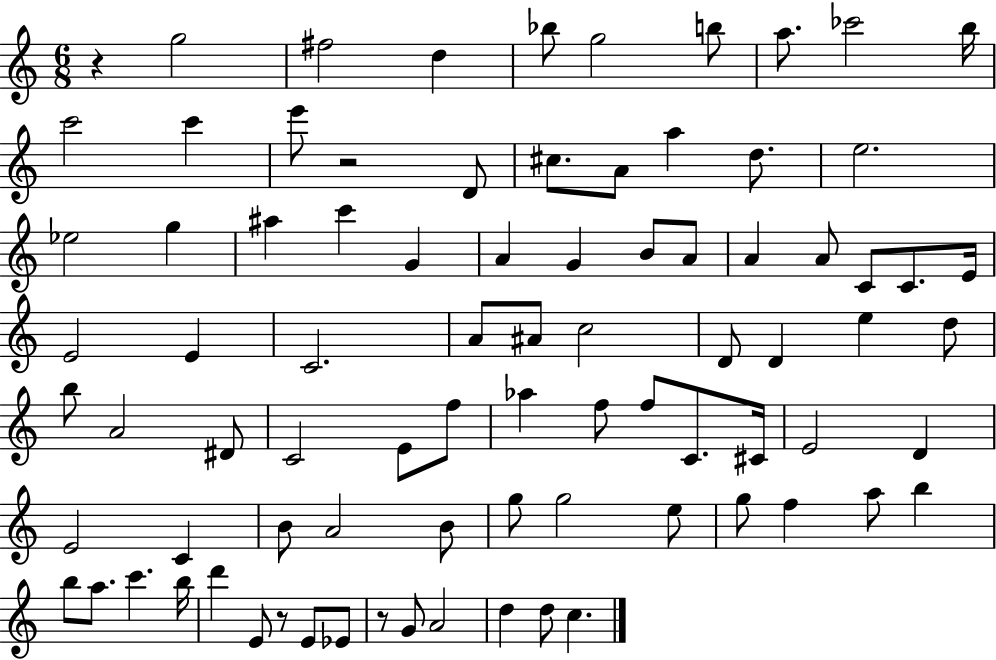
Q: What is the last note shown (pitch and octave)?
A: C5